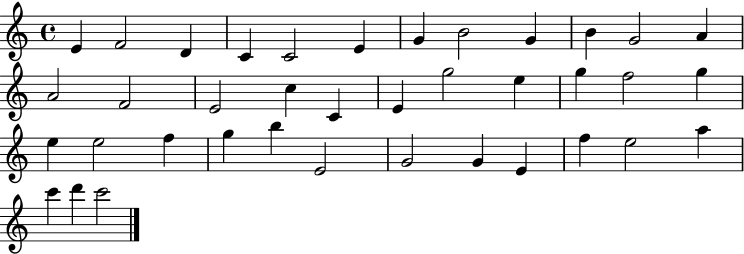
X:1
T:
M:C
L:1/8
K:C
E2 F4 D2 | C2 C4 E2 | G2 B4 G2 | B2 G4 A2 |
A4 F4 | E4 c2 C2 | E2 g4 e2 | g2 f4 g2 |
e2 e4 f2 | g2 b2 E4 | G4 G2 E2 | f2 e4 a2 |
c'2 d'2 c'4 |]